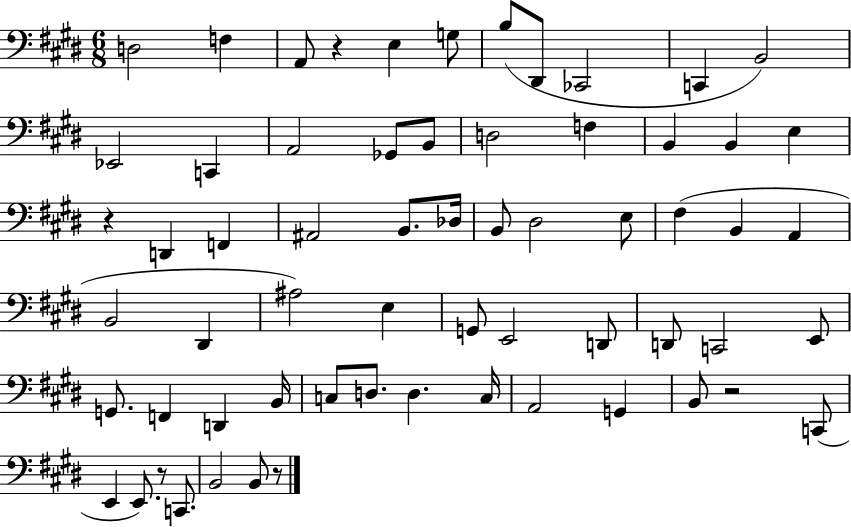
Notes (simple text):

D3/h F3/q A2/e R/q E3/q G3/e B3/e D#2/e Cb2/h C2/q B2/h Eb2/h C2/q A2/h Gb2/e B2/e D3/h F3/q B2/q B2/q E3/q R/q D2/q F2/q A#2/h B2/e. Db3/s B2/e D#3/h E3/e F#3/q B2/q A2/q B2/h D#2/q A#3/h E3/q G2/e E2/h D2/e D2/e C2/h E2/e G2/e. F2/q D2/q B2/s C3/e D3/e. D3/q. C3/s A2/h G2/q B2/e R/h C2/e E2/q E2/e. R/e C2/e. B2/h B2/e R/e